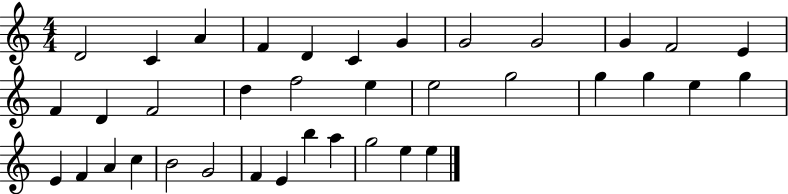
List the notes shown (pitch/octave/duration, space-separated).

D4/h C4/q A4/q F4/q D4/q C4/q G4/q G4/h G4/h G4/q F4/h E4/q F4/q D4/q F4/h D5/q F5/h E5/q E5/h G5/h G5/q G5/q E5/q G5/q E4/q F4/q A4/q C5/q B4/h G4/h F4/q E4/q B5/q A5/q G5/h E5/q E5/q